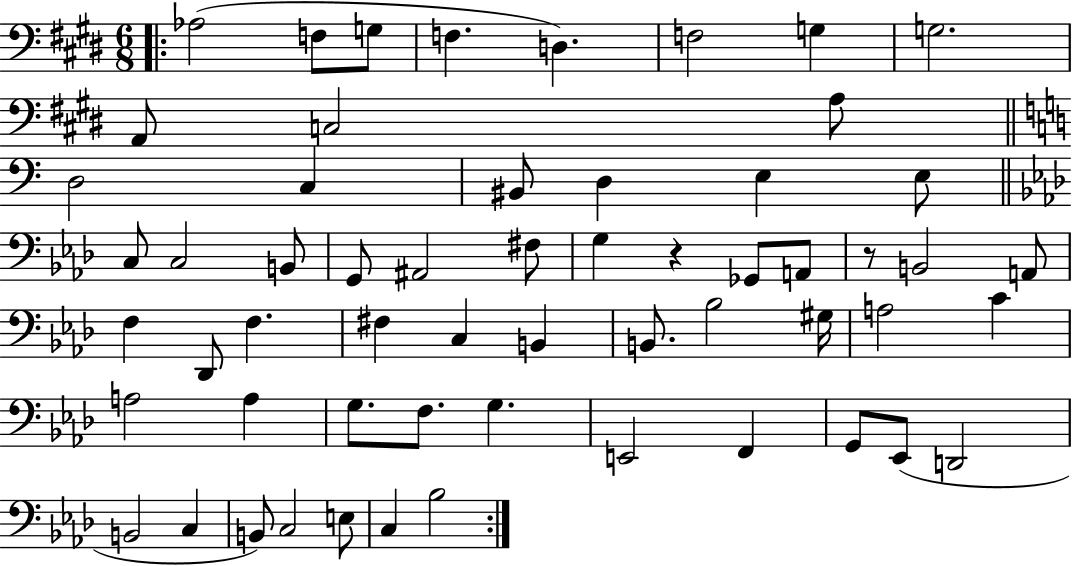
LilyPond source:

{
  \clef bass
  \numericTimeSignature
  \time 6/8
  \key e \major
  \repeat volta 2 { \bar ".|:" aes2( f8 g8 | f4. d4.) | f2 g4 | g2. | \break a,8 c2 a8 | \bar "||" \break \key c \major d2 c4 | bis,8 d4 e4 e8 | \bar "||" \break \key aes \major c8 c2 b,8 | g,8 ais,2 fis8 | g4 r4 ges,8 a,8 | r8 b,2 a,8 | \break f4 des,8 f4. | fis4 c4 b,4 | b,8. bes2 gis16 | a2 c'4 | \break a2 a4 | g8. f8. g4. | e,2 f,4 | g,8 ees,8( d,2 | \break b,2 c4 | b,8) c2 e8 | c4 bes2 | }
}